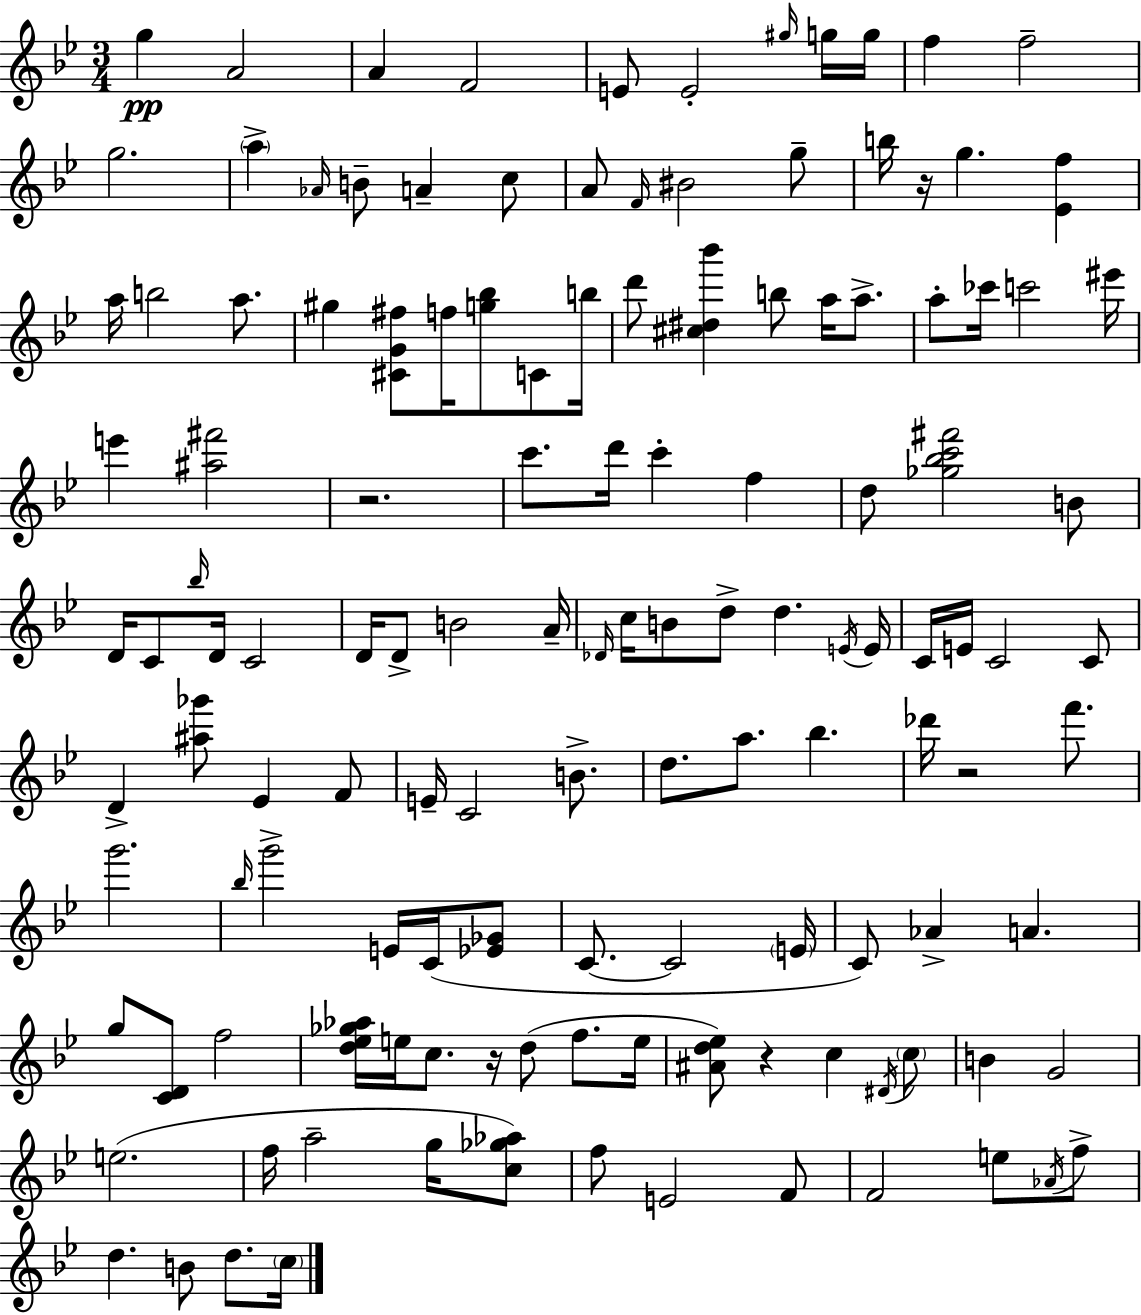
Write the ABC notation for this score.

X:1
T:
M:3/4
L:1/8
K:Gm
!pp!g2 A4 | A2 F4 | =E .=E4 {^g/2} =g/2 =g/2 | f2 !tenuto!f4 |
g6 | !accent!a2 {_A/2} !tenuto!=B !tenuto!=A2 c | A {F/2} ^B4 !tenuto!g | =b/2 z/2 g3 [Ef]2 |
a/2 =b4 a3/2 | ^g2 [^C=G^f] =f/2 [=gb] =C =b/2 | d' [^c^db']2 =b a/2 !accent!a3/2 | .a _c'/2 =c'4 ^e'/2 |
=e'2 [^a^f']4 | z6 | c'3/2 d'/2 .c'2 f2 | d [_gbc'^f']4 =B |
D/2 C {b/2} D/2 C4 | D/2 !accent!D =B4 !tenuto!A/2 | {_D/2} c/2 =B !accent!=d =d3 {/=E/2} =E/2 | C/2 =E/2 C4 C |
!accent!D2 [^a_g'] E2 F | !tenuto!=E/2 C4 !accent!=B3/2 | d3/2 a3/2 b3 | _d'/2 z4 f'3/2 |
g'6 | {b/2} !accent!g'4 =E/2 (C/2 [_E_G] | C3/2- C4 =E/2 | C) !accent!_A2 =A3 |
g [CD] f4 | [de_g_a]/2 =e/2 c3/2 z/2 (d f3/2 =e/2 | [^Ade]) z2 c2 {/^D/2} c | =B2 G4 |
(=e6 | f/2 !tenuto!a4 g/2 [c_g_a]) | f =E4 F | F4 =e {/_A/2} !accent!f |
d3 =B d3/2 c/2 |]